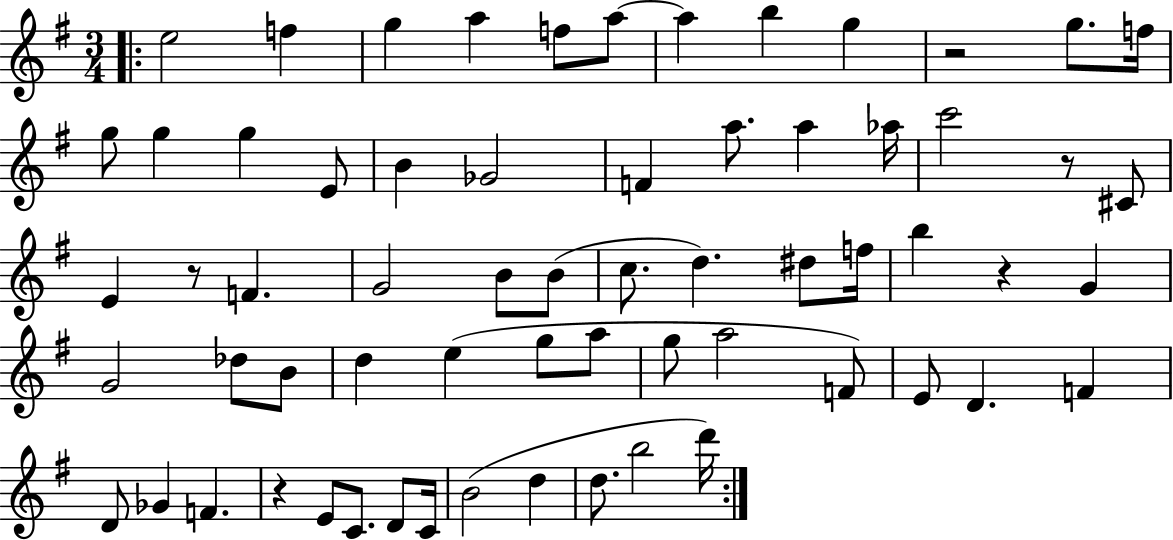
E5/h F5/q G5/q A5/q F5/e A5/e A5/q B5/q G5/q R/h G5/e. F5/s G5/e G5/q G5/q E4/e B4/q Gb4/h F4/q A5/e. A5/q Ab5/s C6/h R/e C#4/e E4/q R/e F4/q. G4/h B4/e B4/e C5/e. D5/q. D#5/e F5/s B5/q R/q G4/q G4/h Db5/e B4/e D5/q E5/q G5/e A5/e G5/e A5/h F4/e E4/e D4/q. F4/q D4/e Gb4/q F4/q. R/q E4/e C4/e. D4/e C4/s B4/h D5/q D5/e. B5/h D6/s